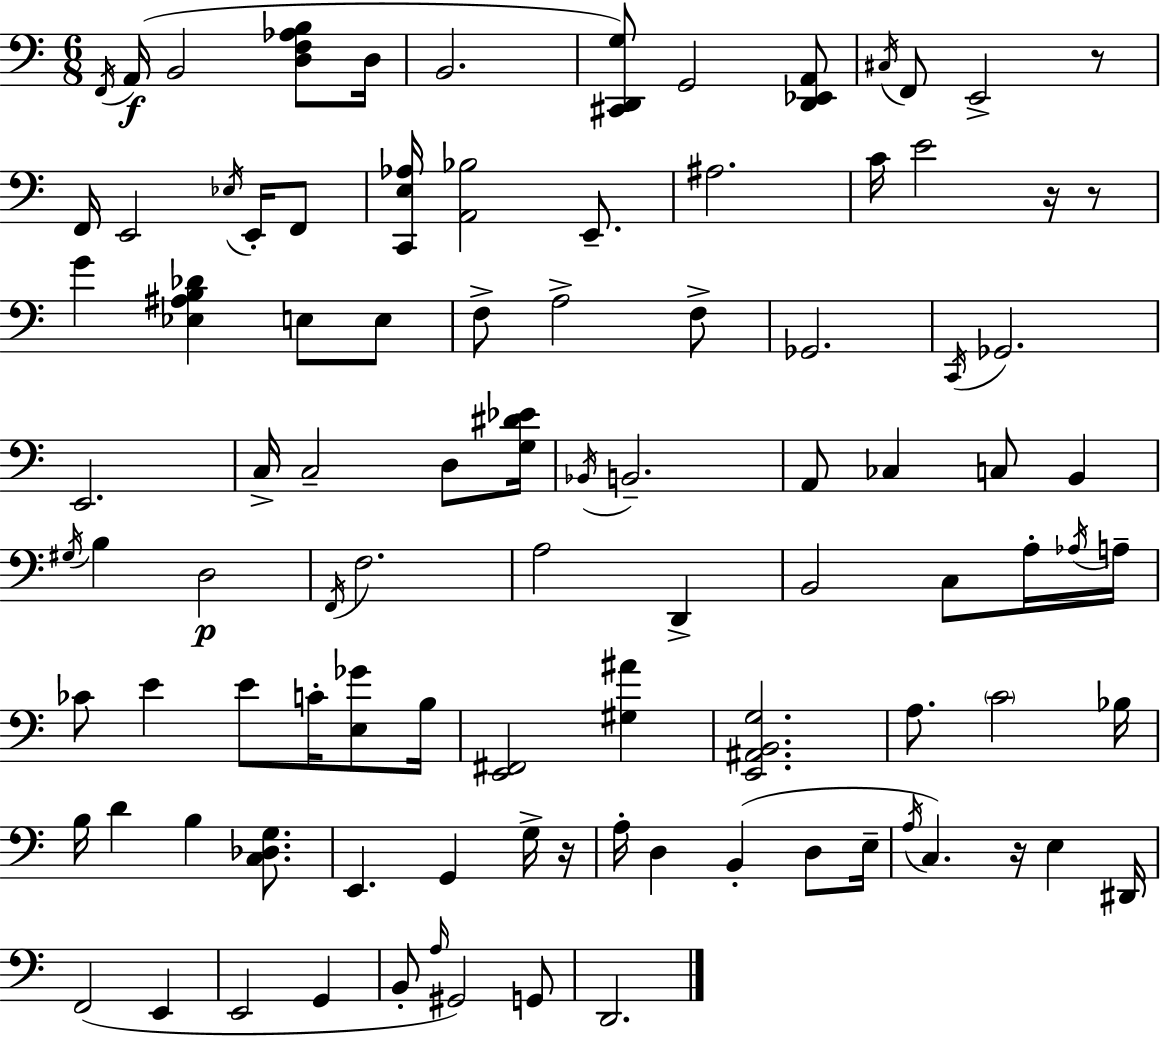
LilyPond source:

{
  \clef bass
  \numericTimeSignature
  \time 6/8
  \key c \major
  \acciaccatura { f,16 }\f a,16( b,2 <d f aes b>8 d16 | b,2. | <cis, d, g>8) g,2 <d, ees, a,>8 | \acciaccatura { cis16 } f,8 e,2-> r8 | \break f,16 e,2 \acciaccatura { ees16 } e,16-. f,8 | <c, e aes>16 <a, bes>2 e,8.-- | ais2. | c'16 e'2 r16 r8 | \break g'4 <ees ais b des'>4 e8 e8 | f8-> a2-> f8-> | ges,2. | \acciaccatura { c,16 } ges,2. | \break e,2. | c16-> c2-- d8 <g dis' ees'>16 | \acciaccatura { bes,16 } b,2.-- | a,8 ces4 c8 b,4 | \break \acciaccatura { gis16 } b4 d2\p | \acciaccatura { f,16 } f2. | a2 d,4-> | b,2 c8 a16-. \acciaccatura { aes16 } a16-- | \break ces'8 e'4 e'8 c'16-. <e ges'>8 b16 | <e, fis,>2 <gis ais'>4 | <e, ais, b, g>2. | a8. \parenthesize c'2 bes16 | \break b16 d'4 b4 <c des g>8. | e,4. g,4 g16-> r16 | a16-. d4 b,4-.( d8 e16-- | \acciaccatura { a16 } c4.) r16 e4 dis,16 | \break f,2( e,4 | e,2 g,4 | b,8-. \grace { a16 }) gis,2 g,8 | d,2. | \break \bar "|."
}